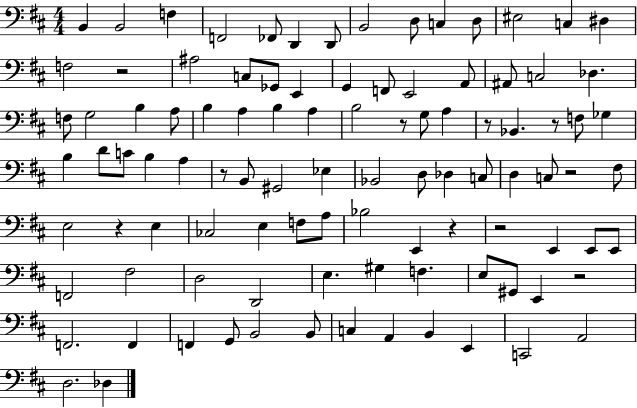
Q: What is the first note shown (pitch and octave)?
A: B2